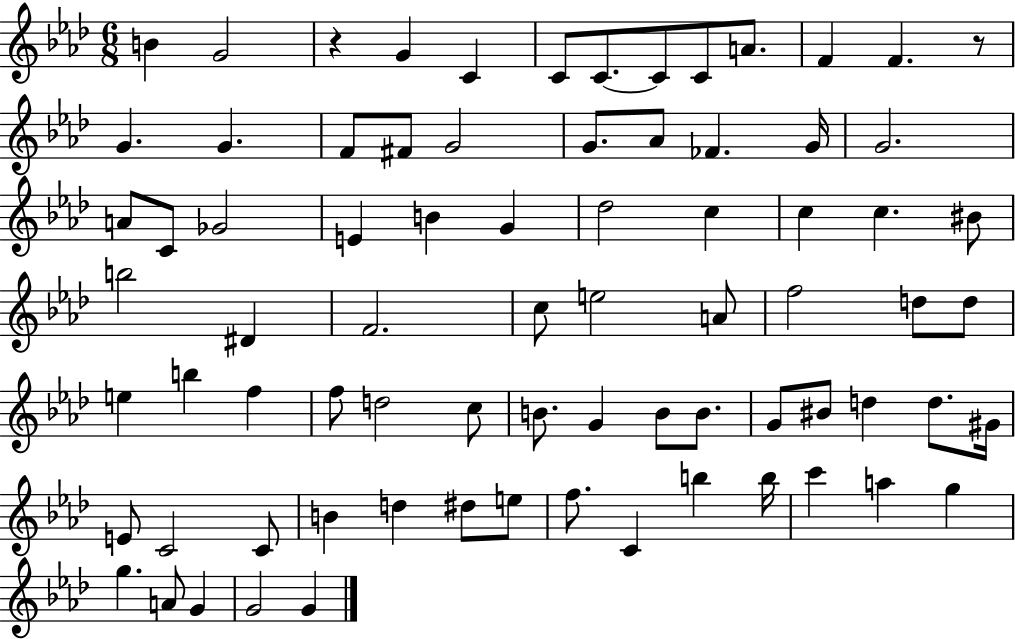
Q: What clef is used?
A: treble